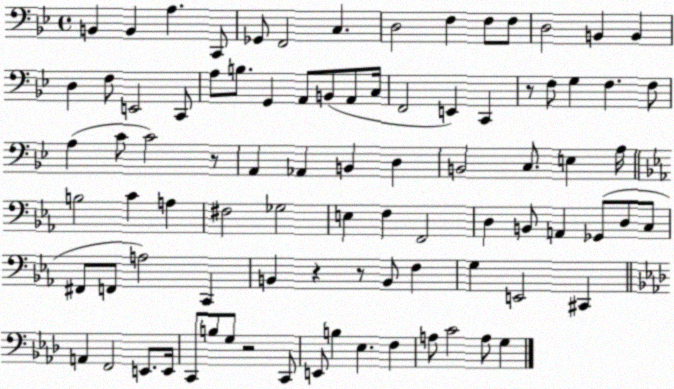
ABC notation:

X:1
T:
M:C
L:1/8
K:Bb clef=bass
=B,,2 =B,,2 A,3 C,, | _G,, F,,4 C,3 | D,4 F,2 F, F, | D,4 =B,,2 =B,,2 |
D,2 F, =E,,4 C,, | A, =B,3/2 G,,2 A,, (=B,, A,, C,/2 | F,,4 =E,,2) C,,2 | z F, G,2 F,3 F, |
(A,2 C C4) z | A,,2 _A,,2 =B,,2 D,2 | =B,,4 C,3/2 =E,2 A,/2 ||
K:Eb clef=bass
=B,4 C2 =A,2 | ^F,4 _G,4 | =E,2 F,2 F,,4 | D,2 =B,, =A,,2 (_G,, D, C, |
^F,, =F,, =A,4) C,,2 | =B,,2 z2 z =B,, F,2 | G,2 =E,,4 ^C,,2 ||
K:Ab clef=bass
=A,,2 F,,4 =E,,3/2 =E,,/2 | C,, =B, G, z4 C,, | =E,, =B,2 _E,3 F,2 | =A, C4 =A, G,2 |]